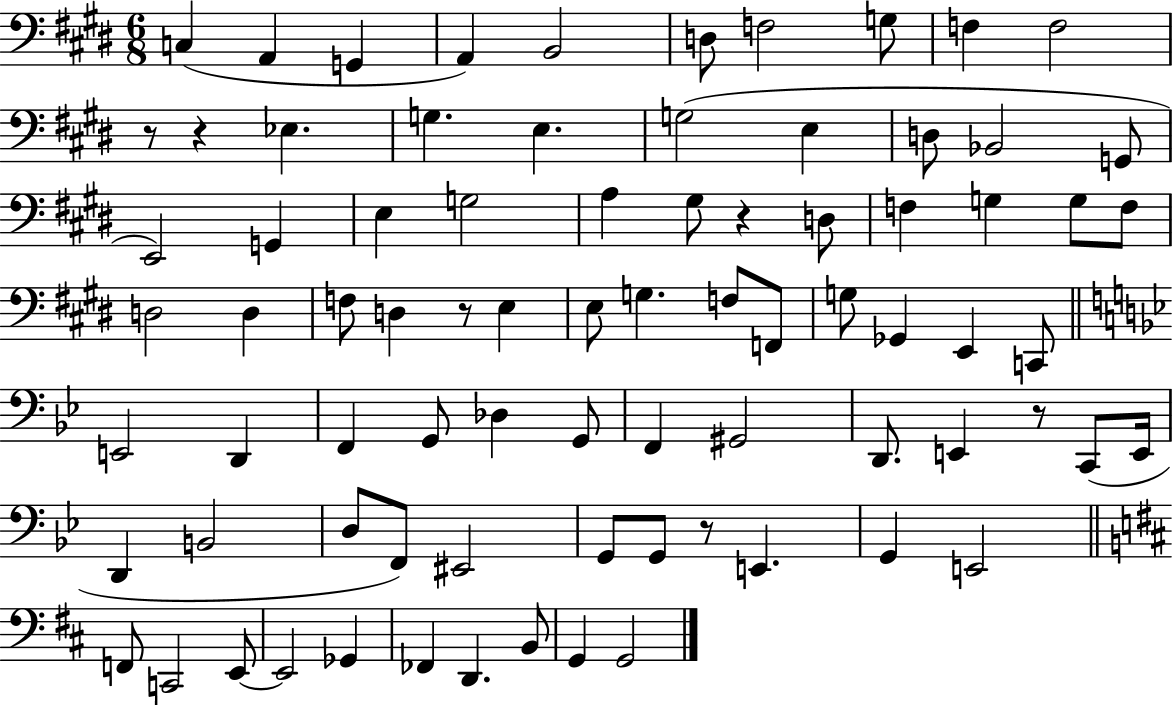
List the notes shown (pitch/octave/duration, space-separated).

C3/q A2/q G2/q A2/q B2/h D3/e F3/h G3/e F3/q F3/h R/e R/q Eb3/q. G3/q. E3/q. G3/h E3/q D3/e Bb2/h G2/e E2/h G2/q E3/q G3/h A3/q G#3/e R/q D3/e F3/q G3/q G3/e F3/e D3/h D3/q F3/e D3/q R/e E3/q E3/e G3/q. F3/e F2/e G3/e Gb2/q E2/q C2/e E2/h D2/q F2/q G2/e Db3/q G2/e F2/q G#2/h D2/e. E2/q R/e C2/e E2/s D2/q B2/h D3/e F2/e E#2/h G2/e G2/e R/e E2/q. G2/q E2/h F2/e C2/h E2/e E2/h Gb2/q Fb2/q D2/q. B2/e G2/q G2/h